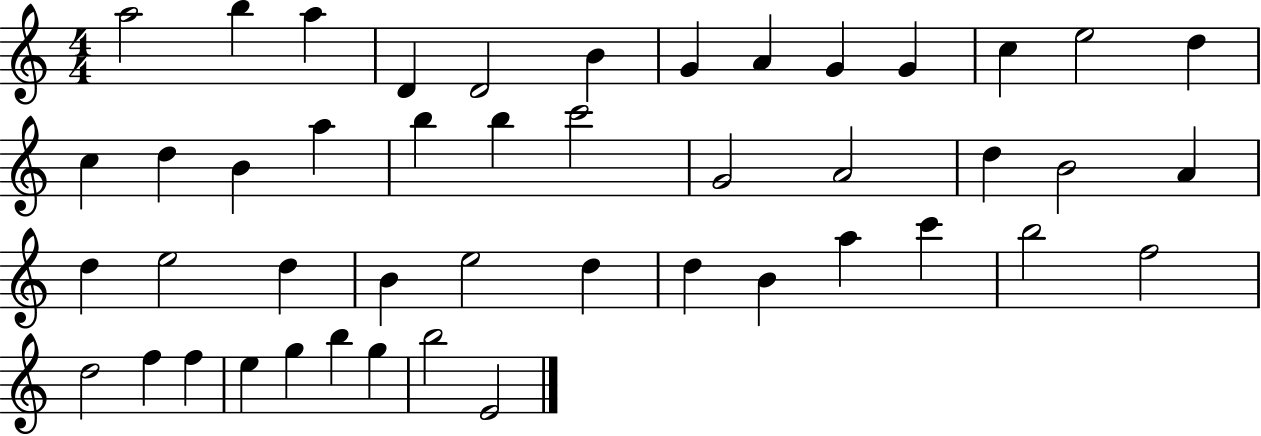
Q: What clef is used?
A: treble